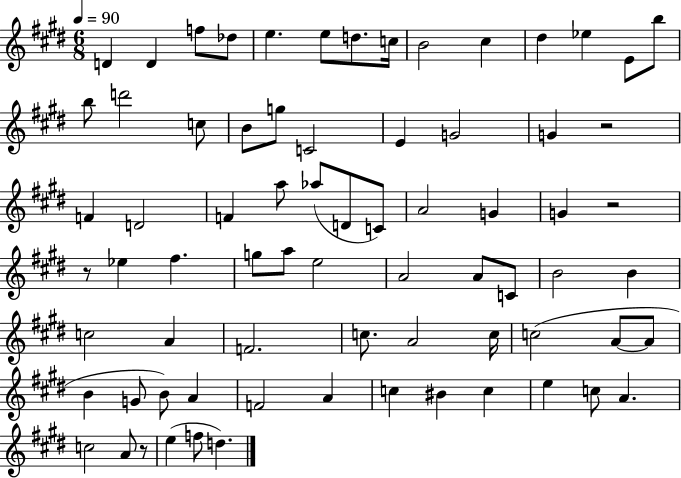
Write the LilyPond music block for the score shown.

{
  \clef treble
  \numericTimeSignature
  \time 6/8
  \key e \major
  \tempo 4 = 90
  d'4 d'4 f''8 des''8 | e''4. e''8 d''8. c''16 | b'2 cis''4 | dis''4 ees''4 e'8 b''8 | \break b''8 d'''2 c''8 | b'8 g''8 c'2 | e'4 g'2 | g'4 r2 | \break f'4 d'2 | f'4 a''8 aes''8( d'8 c'8) | a'2 g'4 | g'4 r2 | \break r8 ees''4 fis''4. | g''8 a''8 e''2 | a'2 a'8 c'8 | b'2 b'4 | \break c''2 a'4 | f'2. | c''8. a'2 c''16 | c''2( a'8~ a'8 | \break b'4 g'8 b'8) a'4 | f'2 a'4 | c''4 bis'4 c''4 | e''4 c''8 a'4. | \break c''2 a'8 r8 | e''4( f''8 d''4.) | \bar "|."
}